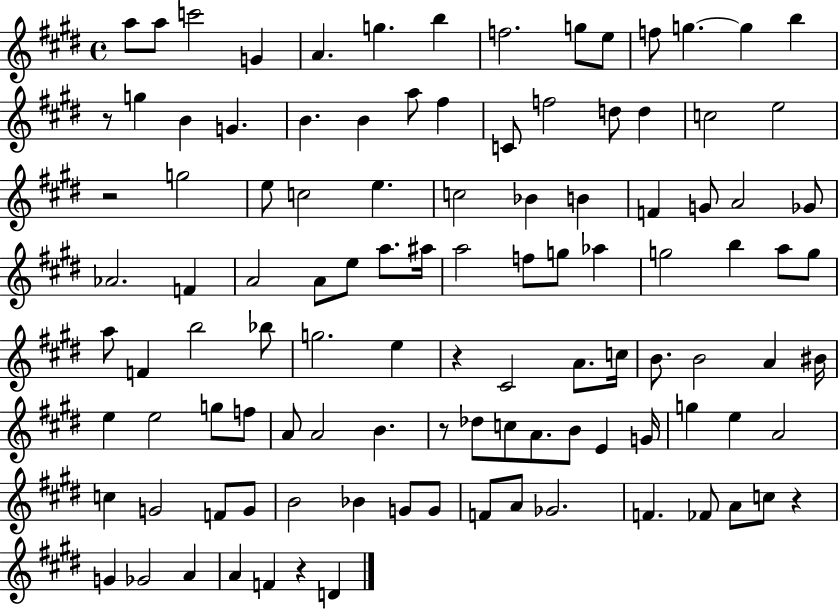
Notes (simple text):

A5/e A5/e C6/h G4/q A4/q. G5/q. B5/q F5/h. G5/e E5/e F5/e G5/q. G5/q B5/q R/e G5/q B4/q G4/q. B4/q. B4/q A5/e F#5/q C4/e F5/h D5/e D5/q C5/h E5/h R/h G5/h E5/e C5/h E5/q. C5/h Bb4/q B4/q F4/q G4/e A4/h Gb4/e Ab4/h. F4/q A4/h A4/e E5/e A5/e. A#5/s A5/h F5/e G5/e Ab5/q G5/h B5/q A5/e G5/e A5/e F4/q B5/h Bb5/e G5/h. E5/q R/q C#4/h A4/e. C5/s B4/e. B4/h A4/q B#4/s E5/q E5/h G5/e F5/e A4/e A4/h B4/q. R/e Db5/e C5/e A4/e. B4/e E4/q G4/s G5/q E5/q A4/h C5/q G4/h F4/e G4/e B4/h Bb4/q G4/e G4/e F4/e A4/e Gb4/h. F4/q. Fb4/e A4/e C5/e R/q G4/q Gb4/h A4/q A4/q F4/q R/q D4/q